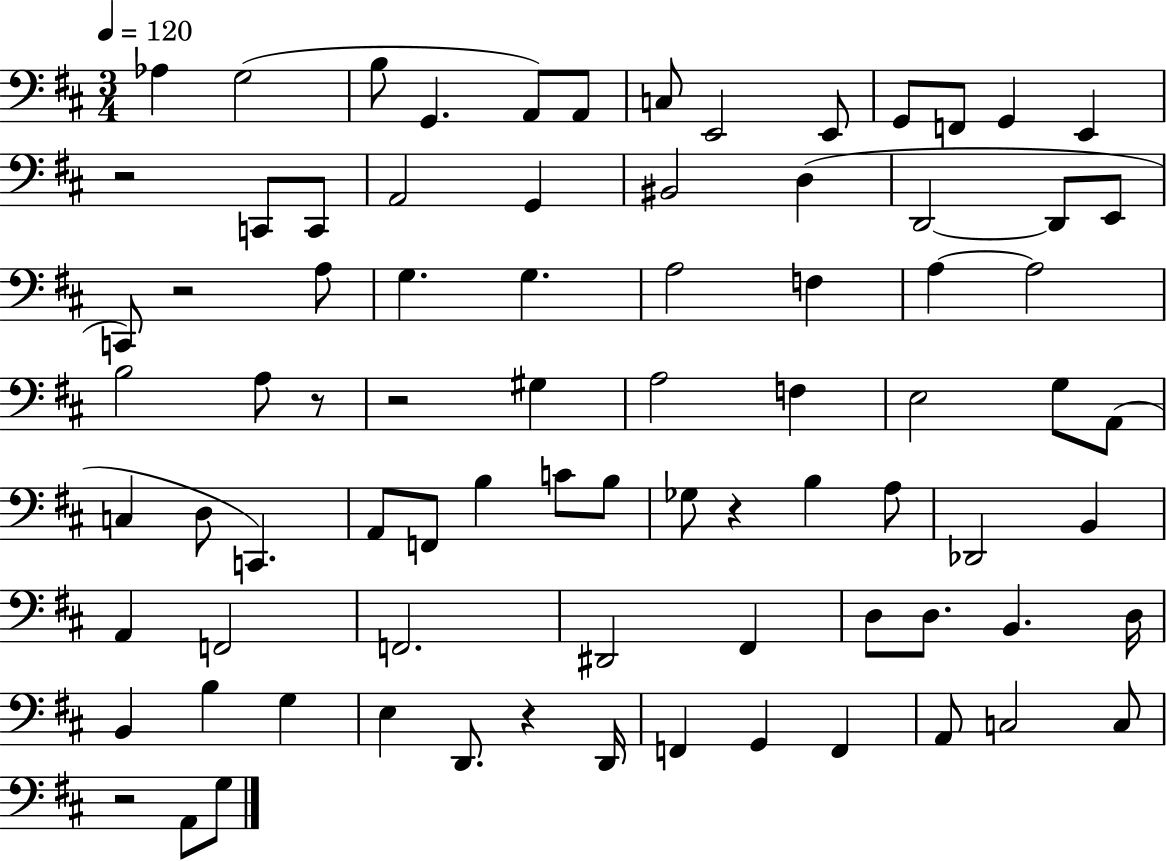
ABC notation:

X:1
T:
M:3/4
L:1/8
Q:1/4=120
K:D clef=bass
_A,2 (G,4 | B, G,,3 A,,) A,, | =C, E,,4 E,, | G,, =F,, G,,2 E,,2 |
z4 =C,, =C,, | A,,4 G,,2 | ^B,,4 (D,2 | D,,4- D,, E,, |
=C,,) z4 A, | G,3 G,3 | A,4 =F,2 | A,2- A,4 |
B,4 A, z | z4 ^G,2 | A,4 =F,2 | E,4 G, (A,, |
=C,2 D, =C,,3) | A,, =F,, B,2 =C B, | _G, z2 B,2 A, | _D,,4 B,,2 |
A,,2 =F,,4 | =F,,6 | ^D,,4 F,,2 | D, D,3/2 B,,3 D,/2 |
B,,2 B,2 G,2 | E,2 D,,3/2 z2 D,,/2 | =F,,2 G,,2 =F,,2 | A,, =C,4 =C, |
z4 A,, G, |]